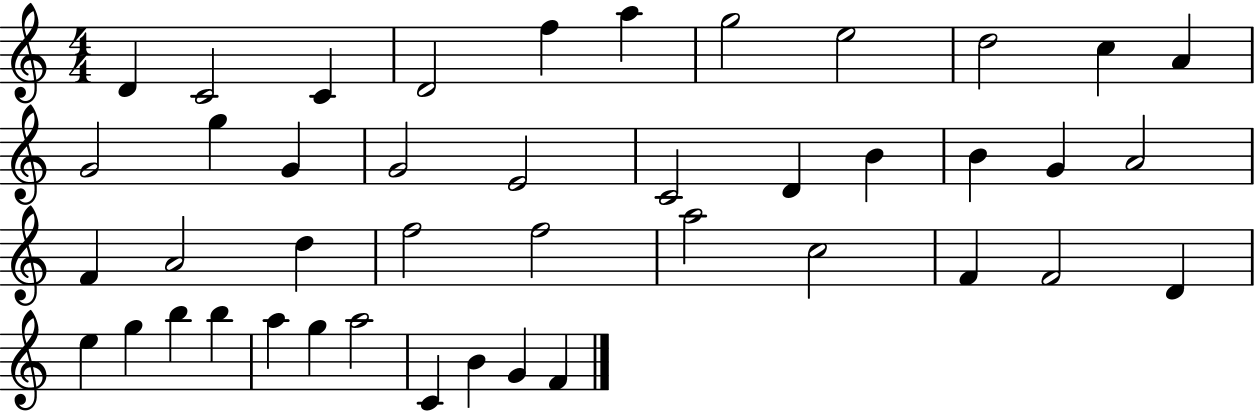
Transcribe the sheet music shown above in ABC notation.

X:1
T:
M:4/4
L:1/8
K:C
D2 C4 C2 | D4 f2 a2 | g4 e4 | d4 c2 A2 |
G4 g2 G2 | G4 E4 | C4 D2 B2 | B2 G2 A4 |
F2 A4 d2 | f4 f4 | a4 c4 | F2 F4 D2 |
e2 g2 b2 b2 | a2 g2 a4 | C2 B2 G2 F2 |]